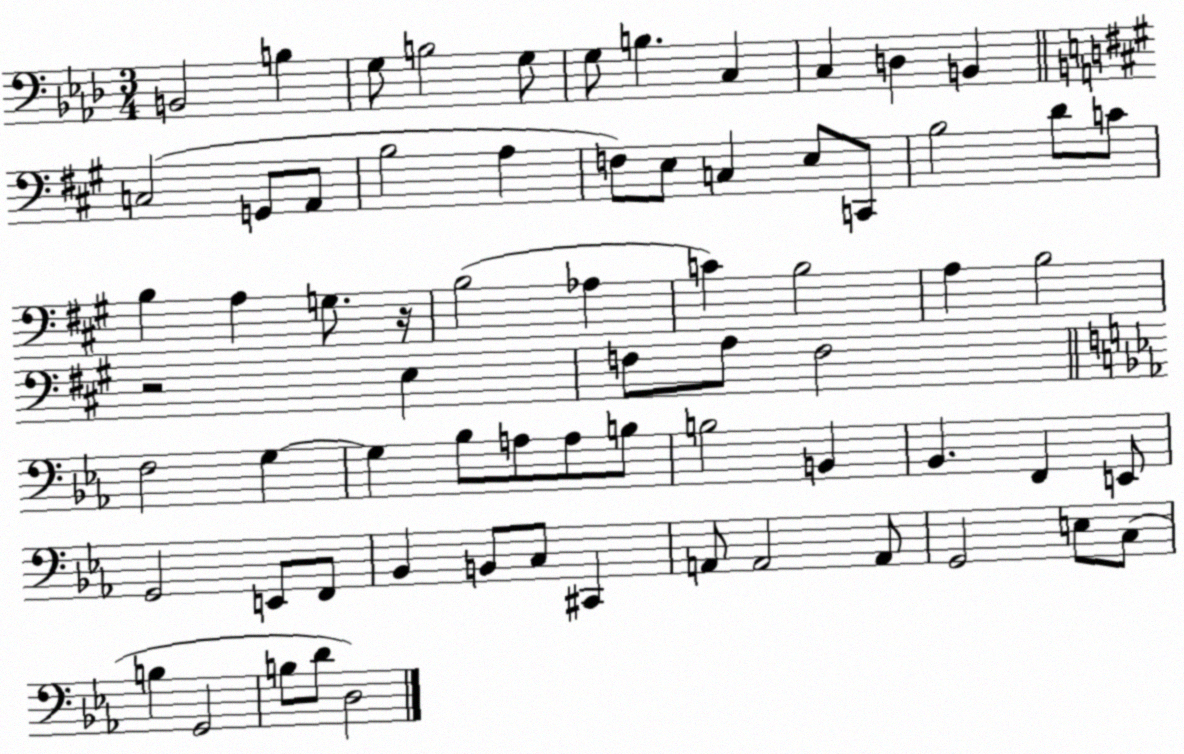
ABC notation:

X:1
T:
M:3/4
L:1/8
K:Ab clef=bass
=B,,4 =B,2 | G, =B,4 G, | G, =B,3 C,2 | C,2 =D,2 =B,,2 ||
K:A clef=bass
(=C,4 =G,, A,, | B,4 A,2 | =F,) E, =C,2 E, =C,, | B,4 D =C |
B,2 A,2 =G,3/2 z/2 | (B,4 _A,2 | =C2) B,4 | A,2 B,4 |
z4 E,2 | =F, A, =F,4 ||
K:Cm clef=bass
F,4 G,2- | G,2 B, =A, =A, =B, | =B,4 =B,,2 | B,,3 F,,2 =E,, |
G,,4 =E,, F,, | B,,2 =B,, C, ^C,,2 | =A,, =A,,4 =A,, | G,,4 =E, (C, |
=B,2 G,,4 | =B, D D,4) |]